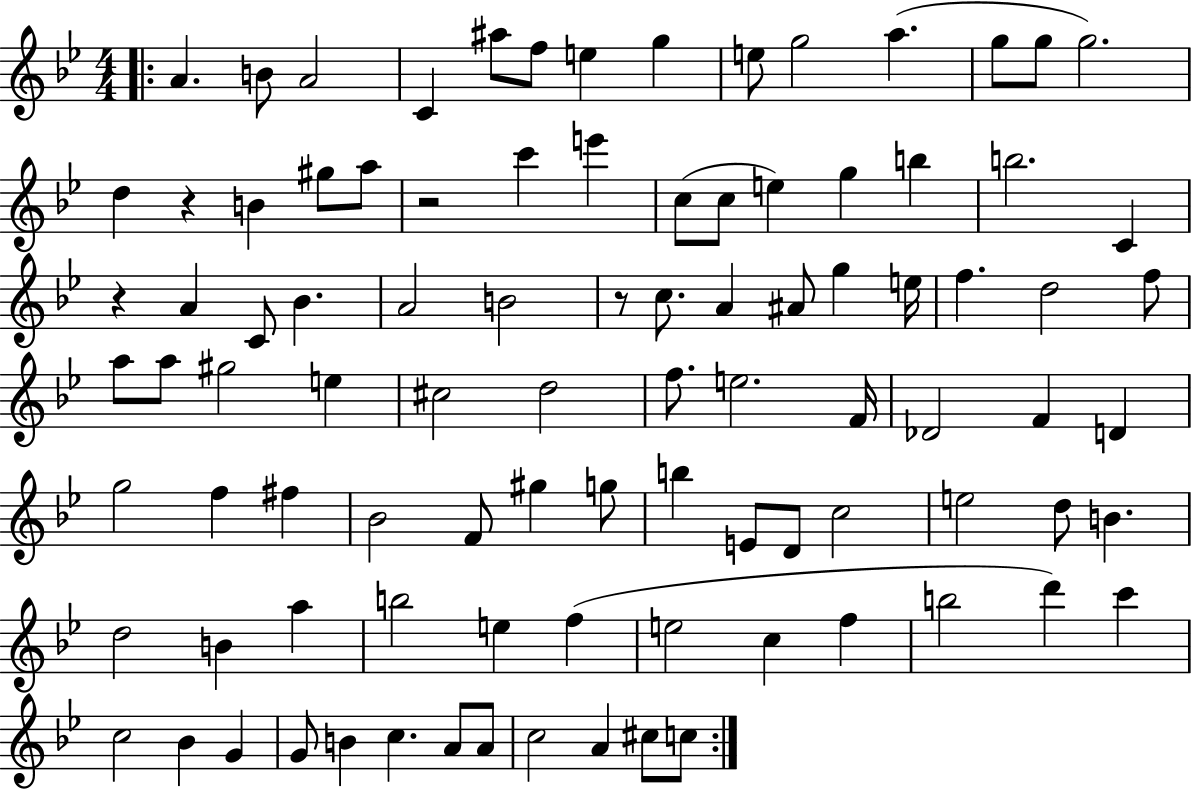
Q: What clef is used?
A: treble